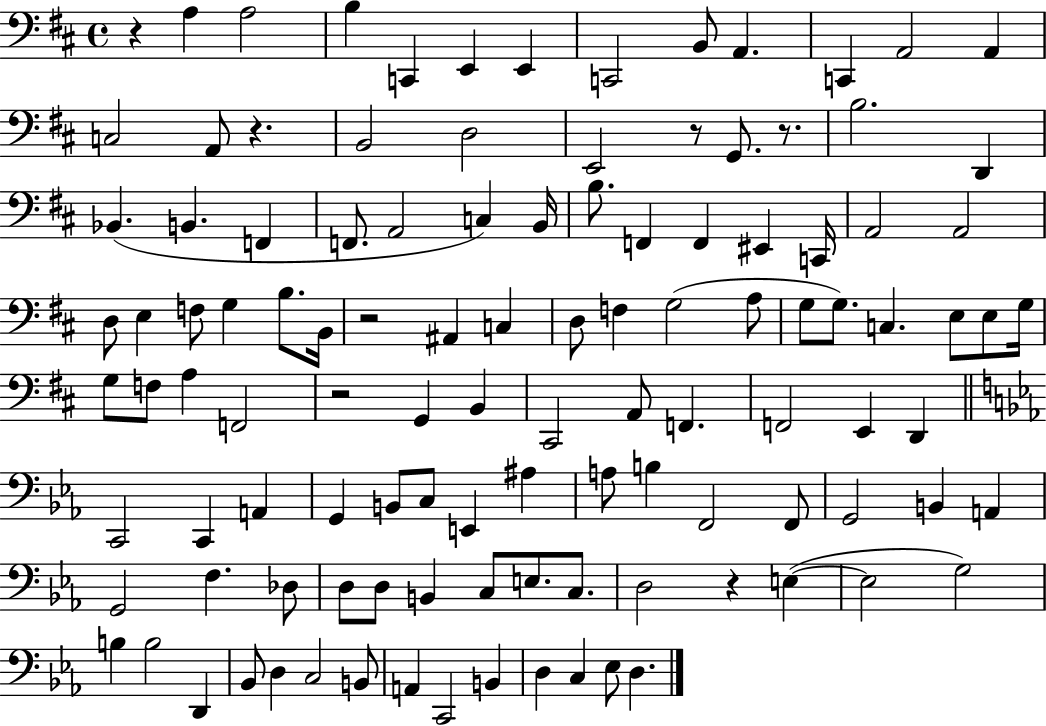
R/q A3/q A3/h B3/q C2/q E2/q E2/q C2/h B2/e A2/q. C2/q A2/h A2/q C3/h A2/e R/q. B2/h D3/h E2/h R/e G2/e. R/e. B3/h. D2/q Bb2/q. B2/q. F2/q F2/e. A2/h C3/q B2/s B3/e. F2/q F2/q E#2/q C2/s A2/h A2/h D3/e E3/q F3/e G3/q B3/e. B2/s R/h A#2/q C3/q D3/e F3/q G3/h A3/e G3/e G3/e. C3/q. E3/e E3/e G3/s G3/e F3/e A3/q F2/h R/h G2/q B2/q C#2/h A2/e F2/q. F2/h E2/q D2/q C2/h C2/q A2/q G2/q B2/e C3/e E2/q A#3/q A3/e B3/q F2/h F2/e G2/h B2/q A2/q G2/h F3/q. Db3/e D3/e D3/e B2/q C3/e E3/e. C3/e. D3/h R/q E3/q E3/h G3/h B3/q B3/h D2/q Bb2/e D3/q C3/h B2/e A2/q C2/h B2/q D3/q C3/q Eb3/e D3/q.